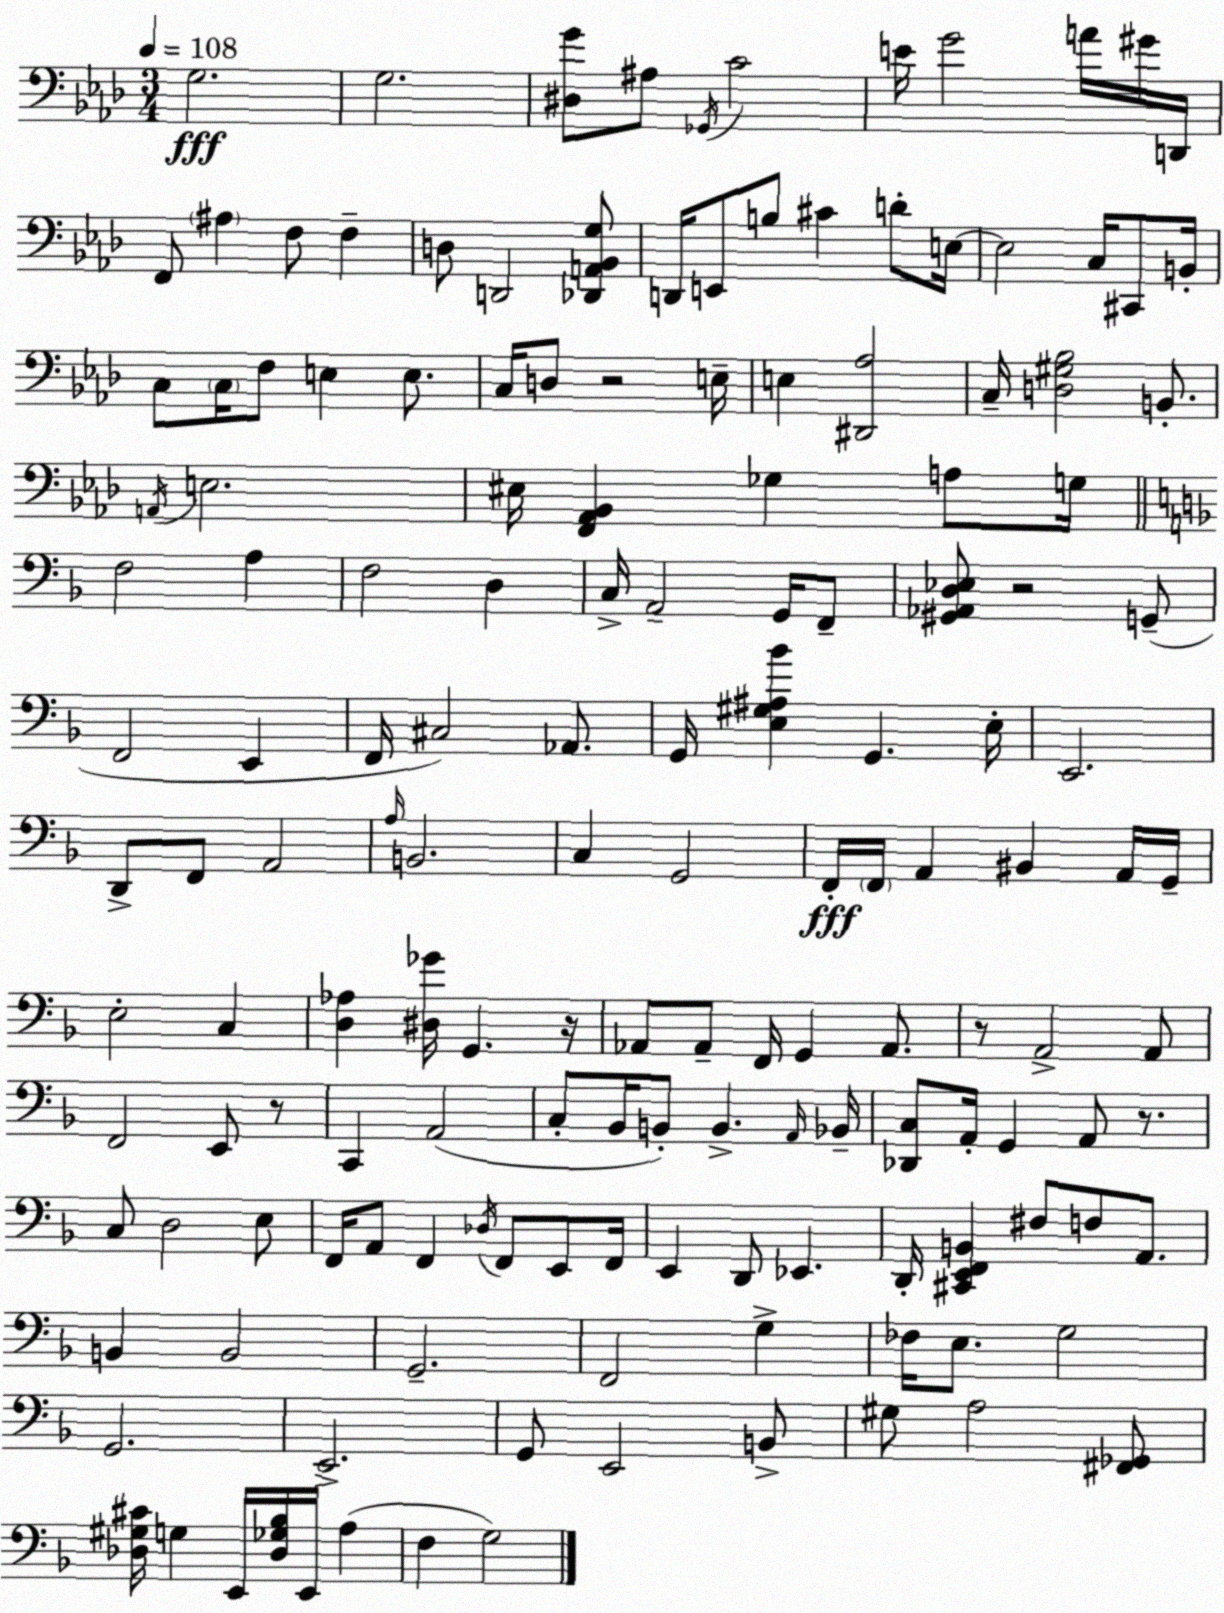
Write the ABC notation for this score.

X:1
T:
M:3/4
L:1/8
Q:1/4=108
K:Ab clef=bass
!fff!G,6 | G,6 | [^D,G] ^A, {/_G,,/2} C4 | =E/2 G4 =A/2 ^G/2 =D,,/2 |
F,, ^A,2 F, !tenuto!F,2 | =D, =D,,4 [_D,,=A,,B,,G,] | =D,,/2 =E,, =B, ^C2 .=D =E,/2- | =E,4 C,/2 ^C,, .=B,,/2 |
C, C,/2 F, =E,2 =E,3/2 | C,/2 =D, z4 !tenuto!=E,/2 | =E,2 [^D,,A,]4 | !tenuto!C,/2 [=D,^G,B,]4 .=B,,3/2 |
{/=A,,/2} =E,6 | ^E,/2 [F,,A,,B,,]2 _G,2 =A, =G,/2 ||
K:F clef=bass
F,4 A,2 | F,4 D,2 | !accent!C,/2 !tenuto!A,,4 G,,/2 !tenuto!F,, | [^G,,_A,,D,_E,] z4 (!tenuto!=G,, |
F,,4 E,,2 | F,,/2 ^C,4) _A,,3/2 | G,,/2 [E,^G,^A,B]2 =G,,3 .E,/2 | E,,6 |
!accent!D,, F,, A,,4 | {A,/2} =B,,6 | C,2 G,,4 | !fff!.F,,/2 F,,/2 A,,2 ^B,,2 A,,/2 !tenuto!G,,/2 |
.E,4 C,2 | [D,_A,]2 [^D,_G]/2 =G,,3 z/2 | _A,, !tenuto!_A,, F,,/2 G,,2 _A,,3/2 | z !accent!A,,4 A,, |
F,,4 E,, z | C,,2 (A,,4 | .C, B,,/2 .=B,,) !accent!=B,,3 {A,,/2} !tenuto!_B,,/2 | [_D,,C,] .A,,/2 G,,2 A,, z3/2 |
C, D,4 E, | F,,/2 A,, F,,2 {/_D,/2} F,, E,, F,,/2 | E,,2 D,, _E,,3 | .D,,/2 [^C,,E,,F,,=B,,]2 ^F, =F, A,,3/2 |
=B,,2 =B,,4 | !tenuto!G,,6 | F,,4 !accent!G,2 | _F,/2 E,3/2 G,4 |
G,,6 | !accent!E,,6 | G,, E,,4 !accent!=B,, | ^G, A,4 [^F,,_G,,] |
[_D,^G,^C]/2 =G,2 E,,/2 [_D,_G,B,]/2 E,,/2 (A,2 | F,2 G,4) |]